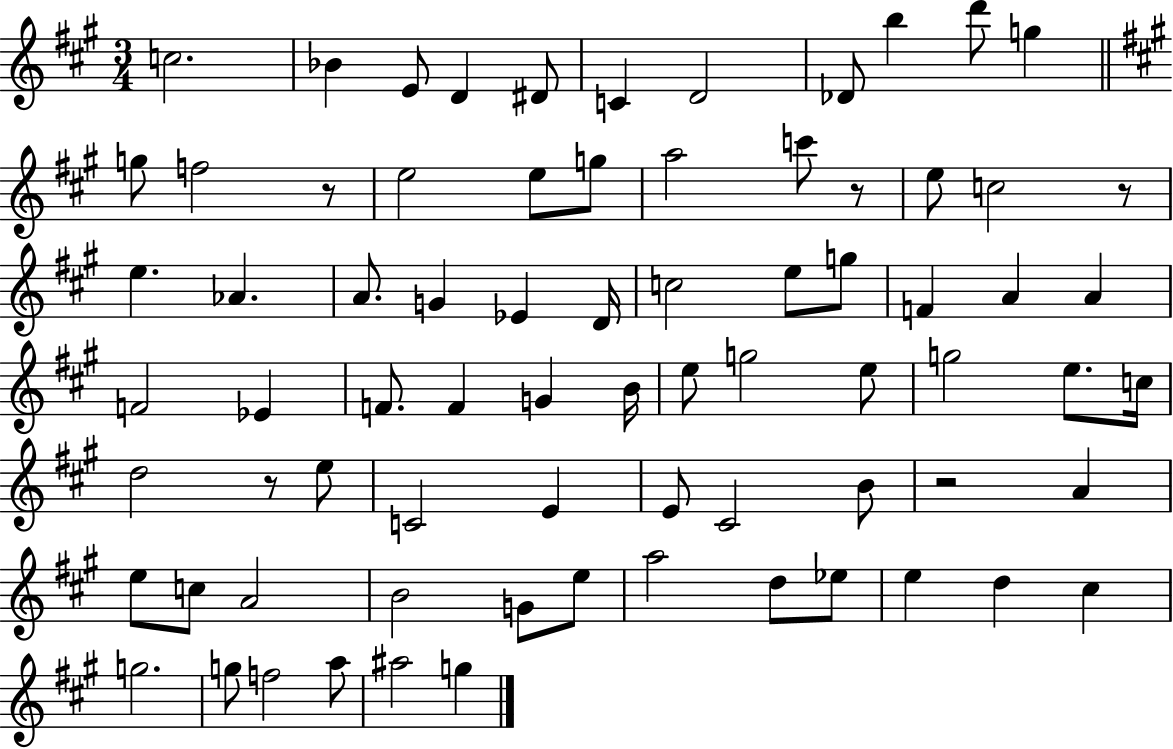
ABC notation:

X:1
T:
M:3/4
L:1/8
K:A
=c6 | _B2 E D2 ^D | =C2 D4 | _D b2 =d' =g2 ||
K:A
=g =f4 z | e4 e =g | a4 =c' z | e =c4 z |
e3 _A3 | A3/2 =G2 _E2 D/2 | =c4 e =g | =F2 A2 A2 |
=F4 _E2 | =F3/2 =F2 =G2 B/2 | e =g4 e | =g4 e3/2 =c/2 |
d4 z e | =C4 E2 | E C4 B | z4 A2 |
e =c A4 | B4 =G e | a4 d _e | e2 d2 c2 |
=g6 | =g =f4 a | ^a4 =g2 |]